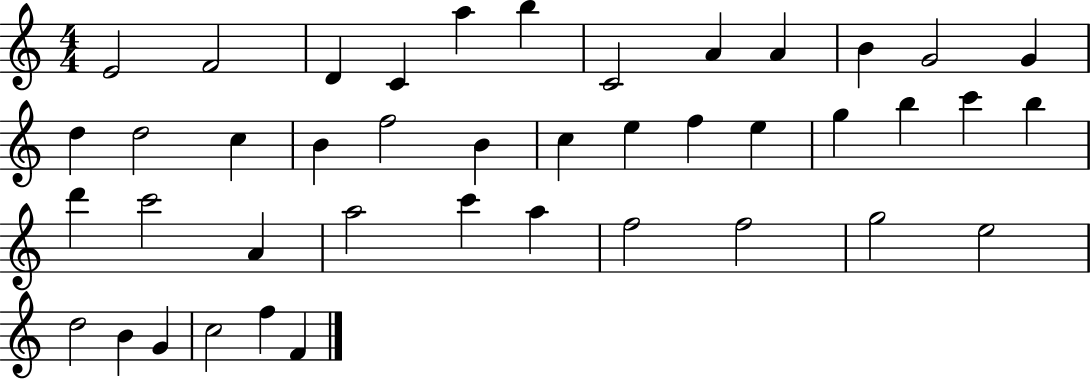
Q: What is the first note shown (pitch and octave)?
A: E4